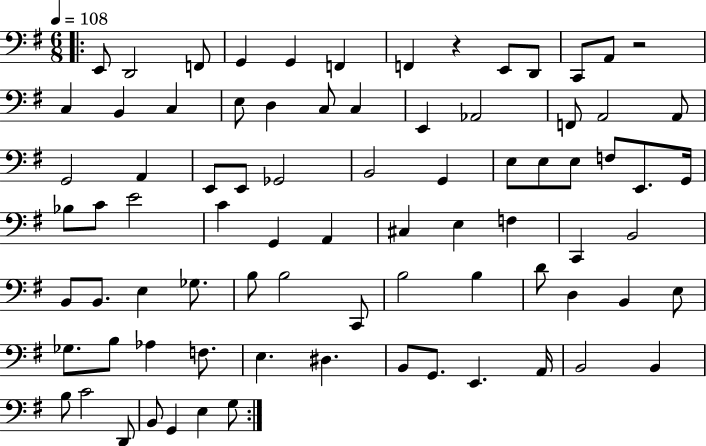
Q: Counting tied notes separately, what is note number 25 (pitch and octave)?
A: A2